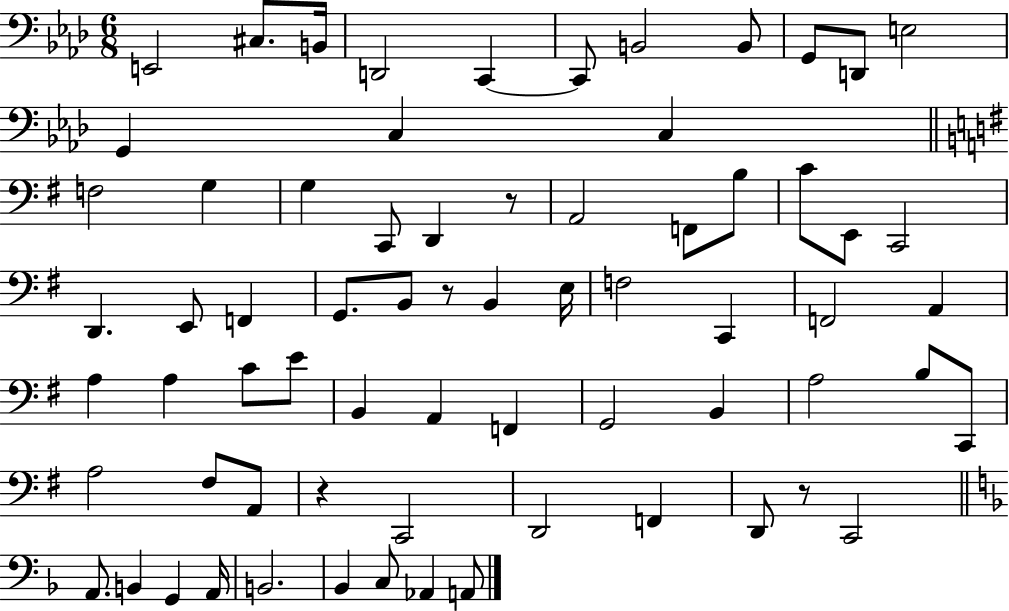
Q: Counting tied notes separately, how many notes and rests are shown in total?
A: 69